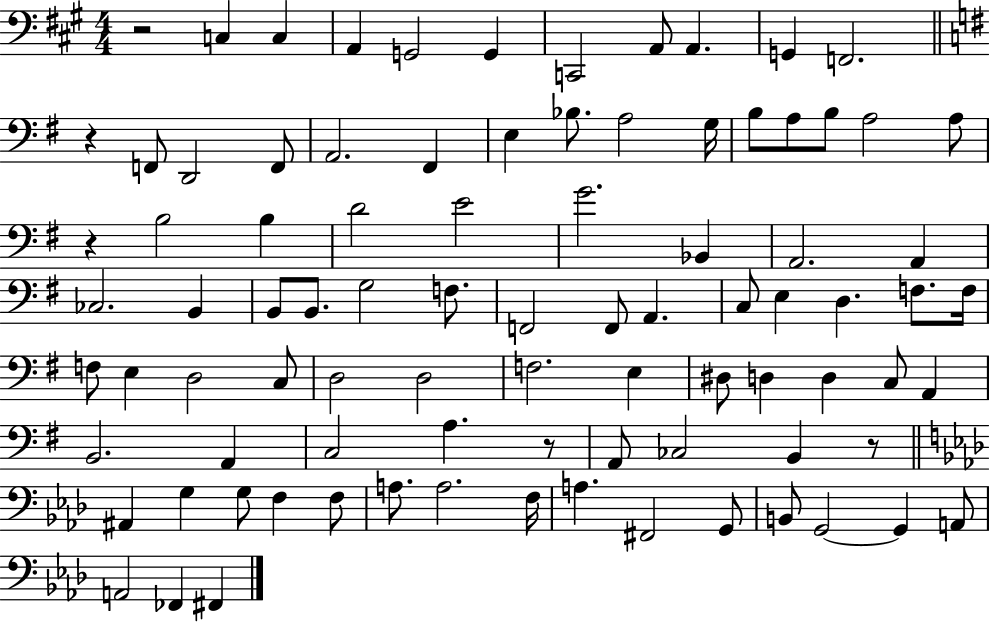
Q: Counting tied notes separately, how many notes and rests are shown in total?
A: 89